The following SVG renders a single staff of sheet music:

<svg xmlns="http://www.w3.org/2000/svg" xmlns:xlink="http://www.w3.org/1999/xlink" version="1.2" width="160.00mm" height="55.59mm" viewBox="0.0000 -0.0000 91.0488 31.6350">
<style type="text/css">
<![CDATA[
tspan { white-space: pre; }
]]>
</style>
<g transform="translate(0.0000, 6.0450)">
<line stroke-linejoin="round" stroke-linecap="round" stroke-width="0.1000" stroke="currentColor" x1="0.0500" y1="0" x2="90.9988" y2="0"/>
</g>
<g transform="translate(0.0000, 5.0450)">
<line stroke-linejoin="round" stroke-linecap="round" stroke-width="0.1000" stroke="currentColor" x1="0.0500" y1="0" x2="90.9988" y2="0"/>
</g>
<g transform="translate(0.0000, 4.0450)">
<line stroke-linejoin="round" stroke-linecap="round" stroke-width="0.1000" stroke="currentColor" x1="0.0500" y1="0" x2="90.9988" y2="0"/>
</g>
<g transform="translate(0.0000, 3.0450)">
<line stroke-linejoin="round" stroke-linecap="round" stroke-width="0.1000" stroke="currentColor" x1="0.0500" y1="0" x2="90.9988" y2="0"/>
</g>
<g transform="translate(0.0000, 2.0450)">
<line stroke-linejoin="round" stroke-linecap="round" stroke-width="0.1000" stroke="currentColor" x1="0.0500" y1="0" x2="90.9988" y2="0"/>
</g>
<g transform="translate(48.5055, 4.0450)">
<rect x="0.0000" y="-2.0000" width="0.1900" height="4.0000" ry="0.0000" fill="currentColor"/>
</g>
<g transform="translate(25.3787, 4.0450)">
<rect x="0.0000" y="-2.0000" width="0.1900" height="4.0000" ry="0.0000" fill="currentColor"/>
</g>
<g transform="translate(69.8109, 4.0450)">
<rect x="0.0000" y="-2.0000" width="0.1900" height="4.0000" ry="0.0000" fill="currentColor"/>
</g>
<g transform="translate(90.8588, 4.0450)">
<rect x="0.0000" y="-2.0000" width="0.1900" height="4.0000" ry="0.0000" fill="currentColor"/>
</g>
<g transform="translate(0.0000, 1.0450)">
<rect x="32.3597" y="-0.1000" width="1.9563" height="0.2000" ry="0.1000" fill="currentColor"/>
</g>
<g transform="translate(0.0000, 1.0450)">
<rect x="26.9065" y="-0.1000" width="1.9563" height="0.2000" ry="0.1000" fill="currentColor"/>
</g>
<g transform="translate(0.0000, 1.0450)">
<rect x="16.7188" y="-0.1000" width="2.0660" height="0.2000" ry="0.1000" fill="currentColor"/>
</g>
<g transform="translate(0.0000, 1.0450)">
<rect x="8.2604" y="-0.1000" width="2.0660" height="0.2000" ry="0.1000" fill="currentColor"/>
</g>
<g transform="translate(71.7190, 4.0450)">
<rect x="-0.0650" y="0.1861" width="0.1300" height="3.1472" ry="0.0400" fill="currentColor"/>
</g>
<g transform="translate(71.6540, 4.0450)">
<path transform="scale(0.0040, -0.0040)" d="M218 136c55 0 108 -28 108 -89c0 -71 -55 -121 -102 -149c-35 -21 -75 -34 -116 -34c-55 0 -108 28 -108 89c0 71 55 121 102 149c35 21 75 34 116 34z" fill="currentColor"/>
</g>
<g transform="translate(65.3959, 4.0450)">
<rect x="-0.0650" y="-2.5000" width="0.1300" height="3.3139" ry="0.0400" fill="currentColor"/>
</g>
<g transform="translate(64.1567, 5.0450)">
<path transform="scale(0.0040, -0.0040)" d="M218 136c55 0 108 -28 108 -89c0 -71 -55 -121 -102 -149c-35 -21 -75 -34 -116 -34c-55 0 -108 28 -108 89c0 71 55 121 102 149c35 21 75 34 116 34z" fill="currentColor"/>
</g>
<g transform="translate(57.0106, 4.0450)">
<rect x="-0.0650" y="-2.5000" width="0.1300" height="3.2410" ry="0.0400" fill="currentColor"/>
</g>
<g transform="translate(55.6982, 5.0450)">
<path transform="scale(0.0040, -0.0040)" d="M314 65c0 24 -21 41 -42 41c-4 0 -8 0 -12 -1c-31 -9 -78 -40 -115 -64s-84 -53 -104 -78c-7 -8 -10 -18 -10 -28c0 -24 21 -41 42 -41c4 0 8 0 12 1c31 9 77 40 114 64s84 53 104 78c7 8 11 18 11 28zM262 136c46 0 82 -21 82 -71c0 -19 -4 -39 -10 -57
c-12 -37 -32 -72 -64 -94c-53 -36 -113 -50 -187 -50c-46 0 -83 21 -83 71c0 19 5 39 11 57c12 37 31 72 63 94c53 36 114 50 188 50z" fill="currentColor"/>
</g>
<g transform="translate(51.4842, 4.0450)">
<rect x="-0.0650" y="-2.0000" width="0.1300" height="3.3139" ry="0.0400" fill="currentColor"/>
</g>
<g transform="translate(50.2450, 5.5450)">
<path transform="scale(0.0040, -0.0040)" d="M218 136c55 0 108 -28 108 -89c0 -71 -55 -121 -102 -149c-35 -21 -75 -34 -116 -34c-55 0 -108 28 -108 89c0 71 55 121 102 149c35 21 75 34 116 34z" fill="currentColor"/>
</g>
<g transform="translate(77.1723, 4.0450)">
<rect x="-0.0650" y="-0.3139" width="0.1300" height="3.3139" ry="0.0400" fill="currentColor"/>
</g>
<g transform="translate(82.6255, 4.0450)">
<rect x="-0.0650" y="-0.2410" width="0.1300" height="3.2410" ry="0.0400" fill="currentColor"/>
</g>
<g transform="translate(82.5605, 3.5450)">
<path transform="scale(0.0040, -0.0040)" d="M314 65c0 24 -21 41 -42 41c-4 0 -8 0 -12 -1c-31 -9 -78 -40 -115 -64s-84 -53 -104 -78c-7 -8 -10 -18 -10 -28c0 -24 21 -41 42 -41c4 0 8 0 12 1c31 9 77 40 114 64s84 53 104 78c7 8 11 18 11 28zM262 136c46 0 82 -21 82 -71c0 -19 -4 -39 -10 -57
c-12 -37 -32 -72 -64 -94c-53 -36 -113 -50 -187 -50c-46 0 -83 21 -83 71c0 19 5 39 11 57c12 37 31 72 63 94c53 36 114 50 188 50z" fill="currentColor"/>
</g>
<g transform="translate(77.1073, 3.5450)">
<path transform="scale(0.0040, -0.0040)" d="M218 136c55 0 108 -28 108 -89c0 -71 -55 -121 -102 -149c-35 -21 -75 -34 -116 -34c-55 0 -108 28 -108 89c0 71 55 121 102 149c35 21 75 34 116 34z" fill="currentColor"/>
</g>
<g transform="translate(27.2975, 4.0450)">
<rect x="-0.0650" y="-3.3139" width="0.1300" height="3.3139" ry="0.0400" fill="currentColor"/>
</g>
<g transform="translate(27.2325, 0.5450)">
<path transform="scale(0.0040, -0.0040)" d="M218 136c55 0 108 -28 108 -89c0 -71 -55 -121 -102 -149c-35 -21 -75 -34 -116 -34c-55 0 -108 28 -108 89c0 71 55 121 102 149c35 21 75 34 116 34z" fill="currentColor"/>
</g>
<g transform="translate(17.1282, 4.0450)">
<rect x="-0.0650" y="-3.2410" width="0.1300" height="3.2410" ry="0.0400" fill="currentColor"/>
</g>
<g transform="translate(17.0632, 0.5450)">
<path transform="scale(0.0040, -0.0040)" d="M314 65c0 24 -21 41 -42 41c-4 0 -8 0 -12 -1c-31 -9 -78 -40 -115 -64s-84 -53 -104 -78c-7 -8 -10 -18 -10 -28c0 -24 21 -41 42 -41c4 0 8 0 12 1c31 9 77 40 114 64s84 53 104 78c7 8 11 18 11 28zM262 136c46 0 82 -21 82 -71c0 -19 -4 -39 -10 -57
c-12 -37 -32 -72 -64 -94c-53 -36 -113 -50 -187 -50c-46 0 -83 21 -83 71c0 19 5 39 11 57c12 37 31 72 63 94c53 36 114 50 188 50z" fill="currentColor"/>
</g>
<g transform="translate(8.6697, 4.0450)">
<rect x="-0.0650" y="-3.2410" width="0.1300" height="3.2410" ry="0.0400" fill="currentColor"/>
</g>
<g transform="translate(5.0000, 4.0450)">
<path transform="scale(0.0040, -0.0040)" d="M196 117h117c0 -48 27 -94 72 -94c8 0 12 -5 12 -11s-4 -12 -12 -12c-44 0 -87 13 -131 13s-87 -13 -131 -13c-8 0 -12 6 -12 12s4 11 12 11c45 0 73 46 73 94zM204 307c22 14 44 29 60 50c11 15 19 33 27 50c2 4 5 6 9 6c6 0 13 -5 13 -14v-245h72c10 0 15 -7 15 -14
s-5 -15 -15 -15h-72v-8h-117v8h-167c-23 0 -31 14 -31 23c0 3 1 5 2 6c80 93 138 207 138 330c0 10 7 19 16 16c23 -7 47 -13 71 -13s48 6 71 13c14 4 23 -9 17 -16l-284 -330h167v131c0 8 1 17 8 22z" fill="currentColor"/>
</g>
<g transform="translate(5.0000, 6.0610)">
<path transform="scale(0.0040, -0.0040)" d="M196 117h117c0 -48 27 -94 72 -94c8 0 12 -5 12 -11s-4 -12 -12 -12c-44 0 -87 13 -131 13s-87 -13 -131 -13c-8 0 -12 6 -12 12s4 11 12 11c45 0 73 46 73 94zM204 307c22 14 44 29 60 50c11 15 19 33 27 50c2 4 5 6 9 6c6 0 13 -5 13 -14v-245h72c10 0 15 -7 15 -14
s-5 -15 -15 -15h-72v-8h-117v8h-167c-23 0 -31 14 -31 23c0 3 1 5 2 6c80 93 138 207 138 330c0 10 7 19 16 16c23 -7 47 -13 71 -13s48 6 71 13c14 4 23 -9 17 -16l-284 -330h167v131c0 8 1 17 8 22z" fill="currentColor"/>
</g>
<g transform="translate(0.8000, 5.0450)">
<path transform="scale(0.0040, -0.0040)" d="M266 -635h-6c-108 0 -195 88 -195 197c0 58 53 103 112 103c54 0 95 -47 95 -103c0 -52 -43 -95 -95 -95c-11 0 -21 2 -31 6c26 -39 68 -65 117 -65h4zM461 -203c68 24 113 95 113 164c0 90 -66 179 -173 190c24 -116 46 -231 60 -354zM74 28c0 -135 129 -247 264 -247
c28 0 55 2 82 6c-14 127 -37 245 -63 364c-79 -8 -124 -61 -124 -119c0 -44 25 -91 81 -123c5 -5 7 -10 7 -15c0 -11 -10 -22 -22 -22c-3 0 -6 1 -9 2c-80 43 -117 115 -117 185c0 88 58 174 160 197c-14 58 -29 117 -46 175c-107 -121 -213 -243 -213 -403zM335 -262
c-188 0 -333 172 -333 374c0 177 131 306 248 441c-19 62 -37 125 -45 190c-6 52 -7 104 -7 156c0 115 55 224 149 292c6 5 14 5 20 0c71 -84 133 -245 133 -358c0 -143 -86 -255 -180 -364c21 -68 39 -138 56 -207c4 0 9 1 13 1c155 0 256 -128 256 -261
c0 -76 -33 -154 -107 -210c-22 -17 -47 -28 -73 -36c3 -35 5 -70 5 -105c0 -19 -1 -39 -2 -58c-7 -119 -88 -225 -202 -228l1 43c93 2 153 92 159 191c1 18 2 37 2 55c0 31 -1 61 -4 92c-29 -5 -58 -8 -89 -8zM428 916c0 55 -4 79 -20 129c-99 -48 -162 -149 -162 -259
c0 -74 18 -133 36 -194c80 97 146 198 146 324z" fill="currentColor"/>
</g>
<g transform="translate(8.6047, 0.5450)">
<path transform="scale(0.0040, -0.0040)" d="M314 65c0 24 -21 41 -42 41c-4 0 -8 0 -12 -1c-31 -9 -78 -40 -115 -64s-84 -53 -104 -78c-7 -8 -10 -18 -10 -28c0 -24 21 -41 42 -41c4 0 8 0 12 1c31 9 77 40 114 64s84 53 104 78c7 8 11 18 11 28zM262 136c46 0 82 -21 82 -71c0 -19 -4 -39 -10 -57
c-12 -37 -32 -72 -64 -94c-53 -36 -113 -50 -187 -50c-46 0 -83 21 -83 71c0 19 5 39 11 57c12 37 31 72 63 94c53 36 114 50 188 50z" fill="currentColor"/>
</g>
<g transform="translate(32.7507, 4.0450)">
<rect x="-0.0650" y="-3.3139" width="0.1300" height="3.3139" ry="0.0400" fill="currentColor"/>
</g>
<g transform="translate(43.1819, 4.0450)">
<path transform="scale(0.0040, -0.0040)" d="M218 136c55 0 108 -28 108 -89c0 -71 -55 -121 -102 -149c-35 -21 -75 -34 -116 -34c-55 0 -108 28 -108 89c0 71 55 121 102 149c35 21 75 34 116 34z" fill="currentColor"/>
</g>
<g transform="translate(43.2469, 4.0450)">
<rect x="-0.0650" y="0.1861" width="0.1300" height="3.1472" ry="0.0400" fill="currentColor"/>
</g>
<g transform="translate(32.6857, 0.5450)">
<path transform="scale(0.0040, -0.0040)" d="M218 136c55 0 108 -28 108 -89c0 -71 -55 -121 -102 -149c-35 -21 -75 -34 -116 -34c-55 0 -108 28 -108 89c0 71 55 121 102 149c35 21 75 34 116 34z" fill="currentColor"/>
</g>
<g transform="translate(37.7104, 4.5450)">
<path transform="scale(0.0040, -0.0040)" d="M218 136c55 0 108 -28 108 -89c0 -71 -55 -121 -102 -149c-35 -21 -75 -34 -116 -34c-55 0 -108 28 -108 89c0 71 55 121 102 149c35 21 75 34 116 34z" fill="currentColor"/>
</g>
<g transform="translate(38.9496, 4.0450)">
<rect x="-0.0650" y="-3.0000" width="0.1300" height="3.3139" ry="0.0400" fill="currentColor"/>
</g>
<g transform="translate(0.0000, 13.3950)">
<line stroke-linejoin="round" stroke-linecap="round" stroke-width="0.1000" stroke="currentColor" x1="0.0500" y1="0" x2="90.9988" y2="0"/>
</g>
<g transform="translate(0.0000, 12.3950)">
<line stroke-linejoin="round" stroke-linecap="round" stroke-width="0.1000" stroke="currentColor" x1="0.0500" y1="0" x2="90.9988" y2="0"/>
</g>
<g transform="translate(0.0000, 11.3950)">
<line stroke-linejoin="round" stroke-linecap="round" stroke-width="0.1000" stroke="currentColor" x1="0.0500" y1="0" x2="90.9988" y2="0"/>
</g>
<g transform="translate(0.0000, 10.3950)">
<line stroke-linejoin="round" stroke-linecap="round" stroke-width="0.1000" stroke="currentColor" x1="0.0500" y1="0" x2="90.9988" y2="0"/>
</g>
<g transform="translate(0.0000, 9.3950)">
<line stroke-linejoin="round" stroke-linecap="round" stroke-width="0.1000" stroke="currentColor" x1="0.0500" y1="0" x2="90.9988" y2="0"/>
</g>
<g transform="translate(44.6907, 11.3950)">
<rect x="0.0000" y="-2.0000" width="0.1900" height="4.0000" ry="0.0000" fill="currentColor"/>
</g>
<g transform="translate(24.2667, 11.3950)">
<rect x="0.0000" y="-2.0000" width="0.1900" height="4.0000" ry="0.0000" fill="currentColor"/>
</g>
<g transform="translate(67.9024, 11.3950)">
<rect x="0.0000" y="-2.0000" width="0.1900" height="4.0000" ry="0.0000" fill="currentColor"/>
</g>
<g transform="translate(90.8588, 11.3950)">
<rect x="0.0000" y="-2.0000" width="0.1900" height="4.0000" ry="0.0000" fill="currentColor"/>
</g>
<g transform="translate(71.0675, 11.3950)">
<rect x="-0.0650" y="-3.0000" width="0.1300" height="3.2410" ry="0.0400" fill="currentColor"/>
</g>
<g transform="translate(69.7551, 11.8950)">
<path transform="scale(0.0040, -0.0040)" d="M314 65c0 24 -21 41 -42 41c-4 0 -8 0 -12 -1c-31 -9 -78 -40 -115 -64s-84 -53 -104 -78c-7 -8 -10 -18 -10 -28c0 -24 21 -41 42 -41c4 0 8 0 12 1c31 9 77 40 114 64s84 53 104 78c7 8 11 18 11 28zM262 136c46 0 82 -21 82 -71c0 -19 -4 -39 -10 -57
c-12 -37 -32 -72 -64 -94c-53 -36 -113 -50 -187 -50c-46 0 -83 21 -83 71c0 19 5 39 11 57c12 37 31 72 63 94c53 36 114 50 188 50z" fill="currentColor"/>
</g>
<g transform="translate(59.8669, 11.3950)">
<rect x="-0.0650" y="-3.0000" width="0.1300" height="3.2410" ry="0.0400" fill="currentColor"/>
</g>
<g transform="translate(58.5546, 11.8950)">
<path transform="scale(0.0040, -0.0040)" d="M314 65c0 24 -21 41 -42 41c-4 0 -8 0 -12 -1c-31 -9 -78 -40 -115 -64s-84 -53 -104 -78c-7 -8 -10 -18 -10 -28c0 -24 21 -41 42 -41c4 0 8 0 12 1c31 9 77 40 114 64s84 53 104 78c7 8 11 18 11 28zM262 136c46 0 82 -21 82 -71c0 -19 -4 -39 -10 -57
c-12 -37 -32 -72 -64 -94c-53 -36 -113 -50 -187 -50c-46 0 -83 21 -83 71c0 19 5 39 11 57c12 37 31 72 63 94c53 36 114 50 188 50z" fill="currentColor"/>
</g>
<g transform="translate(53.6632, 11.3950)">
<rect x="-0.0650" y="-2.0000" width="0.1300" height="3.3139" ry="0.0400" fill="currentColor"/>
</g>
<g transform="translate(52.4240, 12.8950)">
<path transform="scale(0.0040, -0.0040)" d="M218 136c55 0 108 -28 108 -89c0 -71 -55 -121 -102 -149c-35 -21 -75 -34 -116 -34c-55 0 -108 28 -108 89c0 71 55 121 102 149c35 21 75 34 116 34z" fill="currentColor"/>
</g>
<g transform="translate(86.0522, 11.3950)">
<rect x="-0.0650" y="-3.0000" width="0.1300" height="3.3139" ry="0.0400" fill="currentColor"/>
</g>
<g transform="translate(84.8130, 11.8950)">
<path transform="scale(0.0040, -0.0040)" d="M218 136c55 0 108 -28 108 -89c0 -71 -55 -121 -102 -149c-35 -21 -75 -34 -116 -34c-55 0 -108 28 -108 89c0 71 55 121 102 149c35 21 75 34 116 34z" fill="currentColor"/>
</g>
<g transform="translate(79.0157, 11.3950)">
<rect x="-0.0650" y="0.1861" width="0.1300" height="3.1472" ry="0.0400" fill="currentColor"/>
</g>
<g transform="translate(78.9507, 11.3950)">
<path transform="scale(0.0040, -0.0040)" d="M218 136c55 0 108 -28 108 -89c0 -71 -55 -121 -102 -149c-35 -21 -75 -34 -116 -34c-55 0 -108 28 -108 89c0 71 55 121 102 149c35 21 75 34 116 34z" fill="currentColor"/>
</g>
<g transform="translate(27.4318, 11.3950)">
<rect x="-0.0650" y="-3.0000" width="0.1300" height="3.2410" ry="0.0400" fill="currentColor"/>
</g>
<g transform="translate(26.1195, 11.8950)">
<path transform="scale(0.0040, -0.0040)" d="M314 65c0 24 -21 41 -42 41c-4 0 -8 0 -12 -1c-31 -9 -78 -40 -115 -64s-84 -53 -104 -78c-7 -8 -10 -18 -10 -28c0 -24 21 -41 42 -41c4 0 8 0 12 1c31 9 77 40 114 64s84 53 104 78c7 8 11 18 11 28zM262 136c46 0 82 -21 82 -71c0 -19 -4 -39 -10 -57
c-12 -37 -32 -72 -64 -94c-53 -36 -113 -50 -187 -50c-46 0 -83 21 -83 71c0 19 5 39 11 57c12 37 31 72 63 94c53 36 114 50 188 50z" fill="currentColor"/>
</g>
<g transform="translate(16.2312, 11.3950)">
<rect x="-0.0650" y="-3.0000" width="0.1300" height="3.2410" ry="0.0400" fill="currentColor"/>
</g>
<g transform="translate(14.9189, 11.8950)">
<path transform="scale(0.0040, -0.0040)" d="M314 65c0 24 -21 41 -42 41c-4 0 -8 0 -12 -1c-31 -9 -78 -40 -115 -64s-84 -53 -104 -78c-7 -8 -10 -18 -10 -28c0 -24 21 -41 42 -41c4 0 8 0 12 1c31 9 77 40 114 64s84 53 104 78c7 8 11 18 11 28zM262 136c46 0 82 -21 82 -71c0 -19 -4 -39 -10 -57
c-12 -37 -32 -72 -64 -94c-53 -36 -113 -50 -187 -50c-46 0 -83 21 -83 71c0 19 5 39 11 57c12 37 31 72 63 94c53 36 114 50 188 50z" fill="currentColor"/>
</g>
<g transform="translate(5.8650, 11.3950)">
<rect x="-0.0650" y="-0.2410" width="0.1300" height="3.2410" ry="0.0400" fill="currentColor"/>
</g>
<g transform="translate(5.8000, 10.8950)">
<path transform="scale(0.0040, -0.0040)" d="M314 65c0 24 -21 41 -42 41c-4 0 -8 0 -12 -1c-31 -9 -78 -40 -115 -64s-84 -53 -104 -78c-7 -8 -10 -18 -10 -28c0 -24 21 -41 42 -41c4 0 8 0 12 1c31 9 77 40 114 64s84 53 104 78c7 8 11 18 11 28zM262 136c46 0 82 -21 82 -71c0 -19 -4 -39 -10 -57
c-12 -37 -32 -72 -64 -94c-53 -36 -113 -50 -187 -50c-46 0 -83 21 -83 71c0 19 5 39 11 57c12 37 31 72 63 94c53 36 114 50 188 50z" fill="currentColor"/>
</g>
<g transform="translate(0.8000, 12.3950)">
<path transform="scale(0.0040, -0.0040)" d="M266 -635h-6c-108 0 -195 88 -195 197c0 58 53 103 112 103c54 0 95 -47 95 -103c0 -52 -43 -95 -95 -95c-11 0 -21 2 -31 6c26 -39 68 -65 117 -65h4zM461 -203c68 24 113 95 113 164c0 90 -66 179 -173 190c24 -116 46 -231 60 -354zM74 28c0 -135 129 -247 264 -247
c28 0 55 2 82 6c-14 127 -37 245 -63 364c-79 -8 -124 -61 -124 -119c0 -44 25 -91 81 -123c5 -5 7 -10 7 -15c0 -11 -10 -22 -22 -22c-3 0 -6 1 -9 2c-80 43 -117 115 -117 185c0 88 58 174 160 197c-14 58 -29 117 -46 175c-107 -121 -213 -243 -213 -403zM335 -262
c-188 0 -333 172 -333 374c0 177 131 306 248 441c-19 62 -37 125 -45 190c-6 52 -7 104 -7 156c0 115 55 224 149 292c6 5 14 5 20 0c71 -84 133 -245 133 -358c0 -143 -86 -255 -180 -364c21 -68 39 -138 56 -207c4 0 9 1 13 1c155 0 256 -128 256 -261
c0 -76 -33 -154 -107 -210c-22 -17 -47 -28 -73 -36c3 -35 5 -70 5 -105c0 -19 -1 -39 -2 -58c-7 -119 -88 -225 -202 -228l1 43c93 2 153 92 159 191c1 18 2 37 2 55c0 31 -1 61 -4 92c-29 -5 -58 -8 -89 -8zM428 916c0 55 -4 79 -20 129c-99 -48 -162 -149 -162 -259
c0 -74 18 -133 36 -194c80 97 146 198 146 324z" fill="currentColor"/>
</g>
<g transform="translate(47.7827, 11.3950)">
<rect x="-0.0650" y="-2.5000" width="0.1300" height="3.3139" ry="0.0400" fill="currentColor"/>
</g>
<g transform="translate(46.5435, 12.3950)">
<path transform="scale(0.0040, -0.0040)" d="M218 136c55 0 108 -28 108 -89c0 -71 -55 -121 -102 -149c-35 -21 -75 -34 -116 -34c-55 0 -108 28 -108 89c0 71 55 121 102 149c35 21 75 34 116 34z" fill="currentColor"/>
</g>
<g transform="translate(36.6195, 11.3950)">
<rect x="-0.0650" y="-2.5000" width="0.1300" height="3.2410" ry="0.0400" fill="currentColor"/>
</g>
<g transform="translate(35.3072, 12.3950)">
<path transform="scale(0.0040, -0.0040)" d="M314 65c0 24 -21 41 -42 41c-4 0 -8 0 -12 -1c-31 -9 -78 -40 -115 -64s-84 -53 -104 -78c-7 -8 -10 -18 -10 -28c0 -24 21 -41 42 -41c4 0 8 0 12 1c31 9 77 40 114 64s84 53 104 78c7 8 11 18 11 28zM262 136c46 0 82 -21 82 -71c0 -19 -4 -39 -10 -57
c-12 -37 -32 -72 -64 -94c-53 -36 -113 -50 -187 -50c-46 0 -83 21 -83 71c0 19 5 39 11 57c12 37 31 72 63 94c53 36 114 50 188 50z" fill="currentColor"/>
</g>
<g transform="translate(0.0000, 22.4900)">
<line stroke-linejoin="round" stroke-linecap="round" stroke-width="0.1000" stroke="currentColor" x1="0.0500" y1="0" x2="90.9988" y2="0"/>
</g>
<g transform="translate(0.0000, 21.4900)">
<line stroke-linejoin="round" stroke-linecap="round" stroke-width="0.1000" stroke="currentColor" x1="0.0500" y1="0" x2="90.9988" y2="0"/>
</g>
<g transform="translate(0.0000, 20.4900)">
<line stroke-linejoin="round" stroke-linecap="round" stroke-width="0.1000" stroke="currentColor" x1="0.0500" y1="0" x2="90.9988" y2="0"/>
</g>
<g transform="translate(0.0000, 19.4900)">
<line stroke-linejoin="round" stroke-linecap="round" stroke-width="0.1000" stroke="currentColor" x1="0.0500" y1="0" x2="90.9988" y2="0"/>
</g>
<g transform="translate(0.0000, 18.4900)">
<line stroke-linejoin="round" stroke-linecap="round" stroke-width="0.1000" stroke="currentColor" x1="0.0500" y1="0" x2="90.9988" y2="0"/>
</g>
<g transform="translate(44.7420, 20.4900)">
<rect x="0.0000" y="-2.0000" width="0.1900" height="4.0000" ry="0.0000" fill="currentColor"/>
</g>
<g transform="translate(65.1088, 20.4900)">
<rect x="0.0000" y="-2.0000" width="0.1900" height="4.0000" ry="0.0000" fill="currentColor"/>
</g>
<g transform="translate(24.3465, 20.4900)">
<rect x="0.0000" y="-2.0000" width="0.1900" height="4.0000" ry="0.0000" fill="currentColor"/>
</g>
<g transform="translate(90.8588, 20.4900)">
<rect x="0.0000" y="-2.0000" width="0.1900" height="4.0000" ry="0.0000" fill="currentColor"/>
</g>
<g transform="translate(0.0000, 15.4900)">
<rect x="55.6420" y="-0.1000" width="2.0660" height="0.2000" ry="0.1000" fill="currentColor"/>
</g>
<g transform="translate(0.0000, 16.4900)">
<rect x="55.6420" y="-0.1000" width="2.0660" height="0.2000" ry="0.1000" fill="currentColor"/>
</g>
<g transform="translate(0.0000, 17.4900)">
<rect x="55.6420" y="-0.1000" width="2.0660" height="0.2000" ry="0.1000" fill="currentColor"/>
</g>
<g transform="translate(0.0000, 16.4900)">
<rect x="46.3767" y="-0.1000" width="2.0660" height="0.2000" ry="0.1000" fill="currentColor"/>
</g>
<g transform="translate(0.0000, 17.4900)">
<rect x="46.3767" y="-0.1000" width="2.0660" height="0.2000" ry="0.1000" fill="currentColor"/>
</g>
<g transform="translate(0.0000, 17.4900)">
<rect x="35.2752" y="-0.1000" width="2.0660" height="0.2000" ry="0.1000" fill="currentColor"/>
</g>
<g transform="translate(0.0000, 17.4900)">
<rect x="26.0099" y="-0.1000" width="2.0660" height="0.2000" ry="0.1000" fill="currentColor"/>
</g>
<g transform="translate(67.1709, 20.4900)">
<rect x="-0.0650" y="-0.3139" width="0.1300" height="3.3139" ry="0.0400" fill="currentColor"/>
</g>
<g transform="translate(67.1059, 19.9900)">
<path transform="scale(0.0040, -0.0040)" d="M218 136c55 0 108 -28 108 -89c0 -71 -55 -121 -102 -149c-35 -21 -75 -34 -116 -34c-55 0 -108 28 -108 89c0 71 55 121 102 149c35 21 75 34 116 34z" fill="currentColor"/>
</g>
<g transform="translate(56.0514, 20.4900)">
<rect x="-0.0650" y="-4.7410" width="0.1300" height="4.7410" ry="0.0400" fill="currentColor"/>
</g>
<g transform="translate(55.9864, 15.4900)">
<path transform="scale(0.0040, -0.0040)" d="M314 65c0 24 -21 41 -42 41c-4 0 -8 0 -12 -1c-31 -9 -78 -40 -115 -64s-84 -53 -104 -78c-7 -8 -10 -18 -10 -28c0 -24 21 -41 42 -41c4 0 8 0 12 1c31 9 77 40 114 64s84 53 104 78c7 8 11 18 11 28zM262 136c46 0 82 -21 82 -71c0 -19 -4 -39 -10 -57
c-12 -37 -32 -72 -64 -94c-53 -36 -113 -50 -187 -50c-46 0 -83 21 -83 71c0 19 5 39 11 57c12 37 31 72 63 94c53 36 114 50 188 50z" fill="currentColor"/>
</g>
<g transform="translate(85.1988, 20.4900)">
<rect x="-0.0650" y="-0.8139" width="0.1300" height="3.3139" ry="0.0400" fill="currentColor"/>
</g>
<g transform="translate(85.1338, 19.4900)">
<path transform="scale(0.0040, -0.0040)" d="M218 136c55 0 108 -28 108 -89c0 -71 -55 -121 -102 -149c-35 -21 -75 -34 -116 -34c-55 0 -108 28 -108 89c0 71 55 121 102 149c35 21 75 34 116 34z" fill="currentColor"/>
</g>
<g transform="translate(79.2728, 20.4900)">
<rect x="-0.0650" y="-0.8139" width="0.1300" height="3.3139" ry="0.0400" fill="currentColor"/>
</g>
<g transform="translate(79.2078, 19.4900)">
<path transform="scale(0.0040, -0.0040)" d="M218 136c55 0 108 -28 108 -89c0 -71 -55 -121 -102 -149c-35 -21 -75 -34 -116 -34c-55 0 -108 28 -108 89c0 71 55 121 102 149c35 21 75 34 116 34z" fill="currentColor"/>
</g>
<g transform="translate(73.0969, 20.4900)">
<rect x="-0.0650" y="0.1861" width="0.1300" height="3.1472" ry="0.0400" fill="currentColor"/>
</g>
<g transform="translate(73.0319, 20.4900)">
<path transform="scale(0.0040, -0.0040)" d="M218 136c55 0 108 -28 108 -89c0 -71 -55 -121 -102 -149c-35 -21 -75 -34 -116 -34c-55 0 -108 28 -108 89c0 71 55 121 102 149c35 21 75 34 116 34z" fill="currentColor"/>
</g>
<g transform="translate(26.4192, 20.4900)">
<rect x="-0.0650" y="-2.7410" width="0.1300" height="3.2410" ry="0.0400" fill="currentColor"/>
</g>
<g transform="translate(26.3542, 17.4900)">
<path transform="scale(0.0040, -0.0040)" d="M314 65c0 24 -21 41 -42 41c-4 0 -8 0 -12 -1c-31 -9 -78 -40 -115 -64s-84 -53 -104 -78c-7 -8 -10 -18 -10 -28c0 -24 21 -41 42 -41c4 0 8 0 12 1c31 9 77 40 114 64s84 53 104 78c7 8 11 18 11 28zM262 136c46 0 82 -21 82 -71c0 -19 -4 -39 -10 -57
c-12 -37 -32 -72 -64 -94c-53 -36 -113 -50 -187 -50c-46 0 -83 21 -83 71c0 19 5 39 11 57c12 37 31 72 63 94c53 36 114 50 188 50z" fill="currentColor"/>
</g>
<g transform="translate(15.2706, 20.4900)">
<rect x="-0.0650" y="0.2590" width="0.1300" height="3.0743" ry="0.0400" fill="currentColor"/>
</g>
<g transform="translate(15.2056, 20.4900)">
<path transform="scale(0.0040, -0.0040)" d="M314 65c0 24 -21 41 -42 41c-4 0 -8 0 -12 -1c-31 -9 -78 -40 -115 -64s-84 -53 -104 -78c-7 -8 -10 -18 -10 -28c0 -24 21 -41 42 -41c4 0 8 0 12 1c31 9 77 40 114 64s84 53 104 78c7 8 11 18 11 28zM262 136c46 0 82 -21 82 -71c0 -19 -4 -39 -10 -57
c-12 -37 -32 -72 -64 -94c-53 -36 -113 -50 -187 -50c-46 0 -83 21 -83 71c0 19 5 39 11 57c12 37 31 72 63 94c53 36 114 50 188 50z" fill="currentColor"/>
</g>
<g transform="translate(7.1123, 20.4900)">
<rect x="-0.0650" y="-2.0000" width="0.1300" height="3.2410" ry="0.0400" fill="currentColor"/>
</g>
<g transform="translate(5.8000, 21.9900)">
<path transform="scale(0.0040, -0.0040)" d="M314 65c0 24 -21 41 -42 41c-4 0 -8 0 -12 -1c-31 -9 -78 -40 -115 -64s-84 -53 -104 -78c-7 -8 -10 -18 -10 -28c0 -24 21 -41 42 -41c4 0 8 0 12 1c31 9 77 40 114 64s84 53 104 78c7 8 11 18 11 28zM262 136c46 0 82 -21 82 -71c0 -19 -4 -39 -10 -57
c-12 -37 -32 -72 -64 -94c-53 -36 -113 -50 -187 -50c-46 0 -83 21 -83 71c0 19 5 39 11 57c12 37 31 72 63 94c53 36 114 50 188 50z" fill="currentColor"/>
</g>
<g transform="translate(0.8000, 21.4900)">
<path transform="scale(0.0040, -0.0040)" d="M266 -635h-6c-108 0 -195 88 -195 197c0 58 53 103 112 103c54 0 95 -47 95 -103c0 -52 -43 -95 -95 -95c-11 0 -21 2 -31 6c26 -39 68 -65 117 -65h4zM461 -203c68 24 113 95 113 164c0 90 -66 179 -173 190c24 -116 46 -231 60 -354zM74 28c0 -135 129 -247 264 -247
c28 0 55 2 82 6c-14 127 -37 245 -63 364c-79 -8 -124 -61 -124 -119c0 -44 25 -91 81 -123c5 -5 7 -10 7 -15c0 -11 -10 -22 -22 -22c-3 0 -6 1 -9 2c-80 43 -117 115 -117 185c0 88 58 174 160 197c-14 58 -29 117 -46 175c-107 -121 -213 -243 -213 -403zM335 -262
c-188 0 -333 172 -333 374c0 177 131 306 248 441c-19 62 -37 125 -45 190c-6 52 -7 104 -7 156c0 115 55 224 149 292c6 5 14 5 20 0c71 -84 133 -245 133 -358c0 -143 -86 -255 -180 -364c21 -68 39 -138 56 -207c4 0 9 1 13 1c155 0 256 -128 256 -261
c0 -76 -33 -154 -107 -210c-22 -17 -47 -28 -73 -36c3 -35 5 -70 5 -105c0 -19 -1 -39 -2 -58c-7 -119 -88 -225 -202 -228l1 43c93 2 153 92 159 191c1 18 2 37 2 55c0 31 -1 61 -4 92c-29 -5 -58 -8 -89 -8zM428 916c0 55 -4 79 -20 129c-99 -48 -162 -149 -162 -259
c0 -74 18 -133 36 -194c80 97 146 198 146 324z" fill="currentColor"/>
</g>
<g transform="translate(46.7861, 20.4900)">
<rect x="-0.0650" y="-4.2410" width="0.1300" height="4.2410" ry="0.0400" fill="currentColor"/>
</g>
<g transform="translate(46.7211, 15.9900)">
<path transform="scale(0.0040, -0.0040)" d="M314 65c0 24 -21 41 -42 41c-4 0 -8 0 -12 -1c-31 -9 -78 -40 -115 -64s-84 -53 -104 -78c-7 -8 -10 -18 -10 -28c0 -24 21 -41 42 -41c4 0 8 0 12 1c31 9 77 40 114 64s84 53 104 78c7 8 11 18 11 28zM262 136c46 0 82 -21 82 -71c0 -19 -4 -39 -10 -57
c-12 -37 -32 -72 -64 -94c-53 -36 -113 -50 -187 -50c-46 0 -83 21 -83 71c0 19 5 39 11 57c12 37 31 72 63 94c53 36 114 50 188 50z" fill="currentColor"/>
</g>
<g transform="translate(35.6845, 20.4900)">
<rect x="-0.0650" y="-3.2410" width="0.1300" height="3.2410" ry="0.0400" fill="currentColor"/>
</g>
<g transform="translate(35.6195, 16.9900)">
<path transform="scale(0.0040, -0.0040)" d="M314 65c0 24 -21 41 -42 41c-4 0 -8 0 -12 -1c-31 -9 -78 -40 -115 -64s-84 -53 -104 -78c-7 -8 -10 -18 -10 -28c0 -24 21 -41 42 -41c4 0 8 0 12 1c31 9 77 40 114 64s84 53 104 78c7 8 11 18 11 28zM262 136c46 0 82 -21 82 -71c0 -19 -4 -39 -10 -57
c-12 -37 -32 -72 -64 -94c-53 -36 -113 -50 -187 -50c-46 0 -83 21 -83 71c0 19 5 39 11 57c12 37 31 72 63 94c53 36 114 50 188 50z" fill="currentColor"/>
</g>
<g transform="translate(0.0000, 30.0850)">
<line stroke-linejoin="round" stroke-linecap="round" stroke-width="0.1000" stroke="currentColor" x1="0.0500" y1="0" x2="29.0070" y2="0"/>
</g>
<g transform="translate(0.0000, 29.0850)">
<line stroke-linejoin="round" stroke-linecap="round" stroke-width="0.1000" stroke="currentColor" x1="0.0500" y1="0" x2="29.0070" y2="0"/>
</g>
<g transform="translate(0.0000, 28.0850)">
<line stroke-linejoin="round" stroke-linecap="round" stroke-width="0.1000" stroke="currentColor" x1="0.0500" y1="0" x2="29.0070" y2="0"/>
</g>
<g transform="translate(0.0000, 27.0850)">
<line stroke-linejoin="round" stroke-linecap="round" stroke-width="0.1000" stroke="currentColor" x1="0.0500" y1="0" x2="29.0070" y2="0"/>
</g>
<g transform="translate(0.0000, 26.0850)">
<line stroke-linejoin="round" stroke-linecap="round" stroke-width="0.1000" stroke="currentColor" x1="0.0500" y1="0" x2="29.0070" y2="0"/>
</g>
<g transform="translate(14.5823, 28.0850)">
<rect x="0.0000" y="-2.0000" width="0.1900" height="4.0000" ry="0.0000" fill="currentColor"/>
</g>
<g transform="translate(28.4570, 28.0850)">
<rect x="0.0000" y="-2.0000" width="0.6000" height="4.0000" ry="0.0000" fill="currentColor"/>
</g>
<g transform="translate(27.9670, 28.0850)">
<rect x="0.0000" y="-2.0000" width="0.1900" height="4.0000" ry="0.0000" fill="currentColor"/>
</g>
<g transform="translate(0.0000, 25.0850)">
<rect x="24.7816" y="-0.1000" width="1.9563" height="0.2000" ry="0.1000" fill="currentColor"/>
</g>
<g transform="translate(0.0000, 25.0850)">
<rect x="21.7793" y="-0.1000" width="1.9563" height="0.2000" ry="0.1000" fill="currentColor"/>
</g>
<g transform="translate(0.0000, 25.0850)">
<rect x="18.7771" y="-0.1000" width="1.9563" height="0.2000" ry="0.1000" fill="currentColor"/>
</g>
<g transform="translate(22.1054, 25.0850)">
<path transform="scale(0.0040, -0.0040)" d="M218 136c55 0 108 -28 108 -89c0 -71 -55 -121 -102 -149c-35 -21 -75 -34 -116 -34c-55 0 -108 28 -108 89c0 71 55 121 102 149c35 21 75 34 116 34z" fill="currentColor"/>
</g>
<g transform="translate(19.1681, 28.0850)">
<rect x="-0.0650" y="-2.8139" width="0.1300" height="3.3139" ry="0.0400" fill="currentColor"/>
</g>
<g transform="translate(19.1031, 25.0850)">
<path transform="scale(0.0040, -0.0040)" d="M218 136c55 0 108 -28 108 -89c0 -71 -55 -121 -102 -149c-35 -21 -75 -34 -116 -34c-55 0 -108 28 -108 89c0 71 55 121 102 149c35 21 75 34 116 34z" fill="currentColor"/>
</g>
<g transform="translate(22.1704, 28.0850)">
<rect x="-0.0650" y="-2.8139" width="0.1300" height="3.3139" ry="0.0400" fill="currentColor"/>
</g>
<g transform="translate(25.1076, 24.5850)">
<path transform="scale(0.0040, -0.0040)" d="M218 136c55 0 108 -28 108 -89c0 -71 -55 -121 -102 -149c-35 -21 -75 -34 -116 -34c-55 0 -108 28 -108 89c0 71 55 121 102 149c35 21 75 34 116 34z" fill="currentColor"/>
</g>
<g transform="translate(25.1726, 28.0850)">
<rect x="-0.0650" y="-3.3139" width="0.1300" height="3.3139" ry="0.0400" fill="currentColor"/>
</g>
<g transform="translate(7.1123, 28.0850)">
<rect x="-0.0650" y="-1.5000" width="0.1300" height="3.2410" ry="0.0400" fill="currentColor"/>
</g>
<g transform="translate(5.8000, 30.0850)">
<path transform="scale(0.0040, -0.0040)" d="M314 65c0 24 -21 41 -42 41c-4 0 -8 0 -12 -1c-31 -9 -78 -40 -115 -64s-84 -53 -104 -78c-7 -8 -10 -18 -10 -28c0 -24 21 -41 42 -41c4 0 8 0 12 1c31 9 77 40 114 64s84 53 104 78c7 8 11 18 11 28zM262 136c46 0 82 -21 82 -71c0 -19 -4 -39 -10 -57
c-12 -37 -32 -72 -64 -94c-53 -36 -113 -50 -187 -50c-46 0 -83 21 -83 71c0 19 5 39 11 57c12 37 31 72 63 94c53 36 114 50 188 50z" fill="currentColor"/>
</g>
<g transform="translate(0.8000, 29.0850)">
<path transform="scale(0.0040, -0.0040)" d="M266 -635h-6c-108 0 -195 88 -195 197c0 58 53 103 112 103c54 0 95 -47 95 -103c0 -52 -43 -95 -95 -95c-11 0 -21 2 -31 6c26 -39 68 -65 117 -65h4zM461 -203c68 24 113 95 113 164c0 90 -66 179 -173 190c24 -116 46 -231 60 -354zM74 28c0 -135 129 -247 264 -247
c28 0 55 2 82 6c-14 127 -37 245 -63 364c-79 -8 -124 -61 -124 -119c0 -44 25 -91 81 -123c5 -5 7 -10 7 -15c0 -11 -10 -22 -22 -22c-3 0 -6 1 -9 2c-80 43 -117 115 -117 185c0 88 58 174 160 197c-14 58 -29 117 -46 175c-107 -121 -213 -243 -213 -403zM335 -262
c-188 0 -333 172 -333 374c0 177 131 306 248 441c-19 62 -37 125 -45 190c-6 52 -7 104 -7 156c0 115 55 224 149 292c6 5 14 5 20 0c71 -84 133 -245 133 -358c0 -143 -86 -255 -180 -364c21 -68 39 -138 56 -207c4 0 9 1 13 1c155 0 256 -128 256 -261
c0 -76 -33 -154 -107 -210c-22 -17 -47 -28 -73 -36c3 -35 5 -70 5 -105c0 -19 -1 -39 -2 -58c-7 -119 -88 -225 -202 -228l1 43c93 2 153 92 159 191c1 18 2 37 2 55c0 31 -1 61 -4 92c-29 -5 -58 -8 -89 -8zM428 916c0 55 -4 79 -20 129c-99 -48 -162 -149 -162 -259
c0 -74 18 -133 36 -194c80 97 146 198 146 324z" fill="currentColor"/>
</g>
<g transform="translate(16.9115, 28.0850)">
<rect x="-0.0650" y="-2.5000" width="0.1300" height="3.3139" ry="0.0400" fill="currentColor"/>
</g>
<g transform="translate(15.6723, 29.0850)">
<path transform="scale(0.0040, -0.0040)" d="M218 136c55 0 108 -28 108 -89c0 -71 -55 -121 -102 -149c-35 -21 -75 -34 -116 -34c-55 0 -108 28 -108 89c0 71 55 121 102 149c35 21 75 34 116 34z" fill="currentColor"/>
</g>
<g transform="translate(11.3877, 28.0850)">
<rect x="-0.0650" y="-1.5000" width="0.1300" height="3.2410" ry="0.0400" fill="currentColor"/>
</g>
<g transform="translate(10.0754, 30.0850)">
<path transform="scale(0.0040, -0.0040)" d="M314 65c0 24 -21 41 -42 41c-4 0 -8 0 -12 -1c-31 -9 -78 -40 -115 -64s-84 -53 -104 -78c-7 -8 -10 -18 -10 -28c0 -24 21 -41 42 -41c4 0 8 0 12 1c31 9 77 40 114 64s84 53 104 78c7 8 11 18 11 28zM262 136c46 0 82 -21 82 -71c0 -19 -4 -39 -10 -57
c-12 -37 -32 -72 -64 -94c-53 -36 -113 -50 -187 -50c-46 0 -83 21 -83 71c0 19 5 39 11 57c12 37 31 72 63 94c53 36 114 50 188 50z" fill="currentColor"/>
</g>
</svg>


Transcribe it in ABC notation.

X:1
T:
M:4/4
L:1/8
K:C
b4 b4 | b2 b2 A2 B2 | F2 G4 G2 | B2 c2 c4 |
c4 A4 | A4 G4 | G2 F2 A4 | A4 B2 A2 |
F4 B4 | a4 b4 | d'4 e'4 | c2 B2 d2 d2 |
E4 E4 | G2 a2 a2 b2 |]